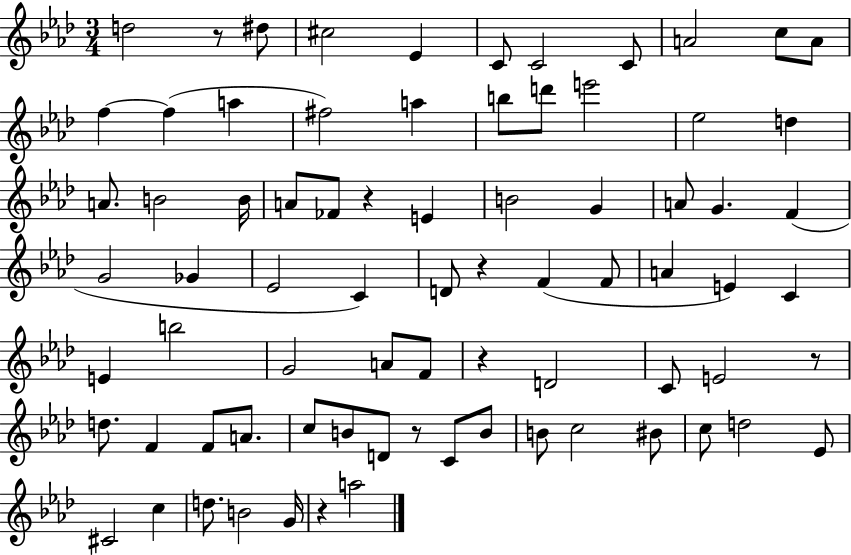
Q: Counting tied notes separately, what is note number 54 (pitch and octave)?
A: C5